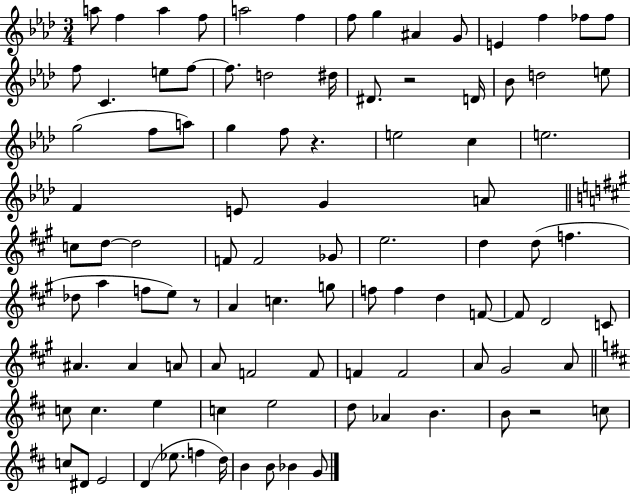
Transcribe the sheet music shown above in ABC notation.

X:1
T:
M:3/4
L:1/8
K:Ab
=a f2 =a2 f | =a4 f2 | f g2 ^A2 G | =E2 f2 _f _f |
f C3 =e f- | f3/2 =d4 ^d/2 | ^D3/2 z4 =D/2 | B =d4 =e |
(g4 f =a) | g2 f z3 | =e4 c2 | =e6 |
F2 =E G2 =A ||
K:A
=c d- d4 | =F =F4 _G | e6 | d2 (d =f3 |
_d a2 =f e) z | A2 =c3 =g | =f =f2 d2 =F- | =F D4 =C |
^A3 ^A2 =A | A =F4 =F | =F2 =F4 | A G4 A ||
K:Bm
=c =c3 e2 | =c2 e4 | d _A2 B3 | B z4 =c |
=c ^D E4 | (D2 _e3/2 =f2 d/2) | B2 B _B2 G |]